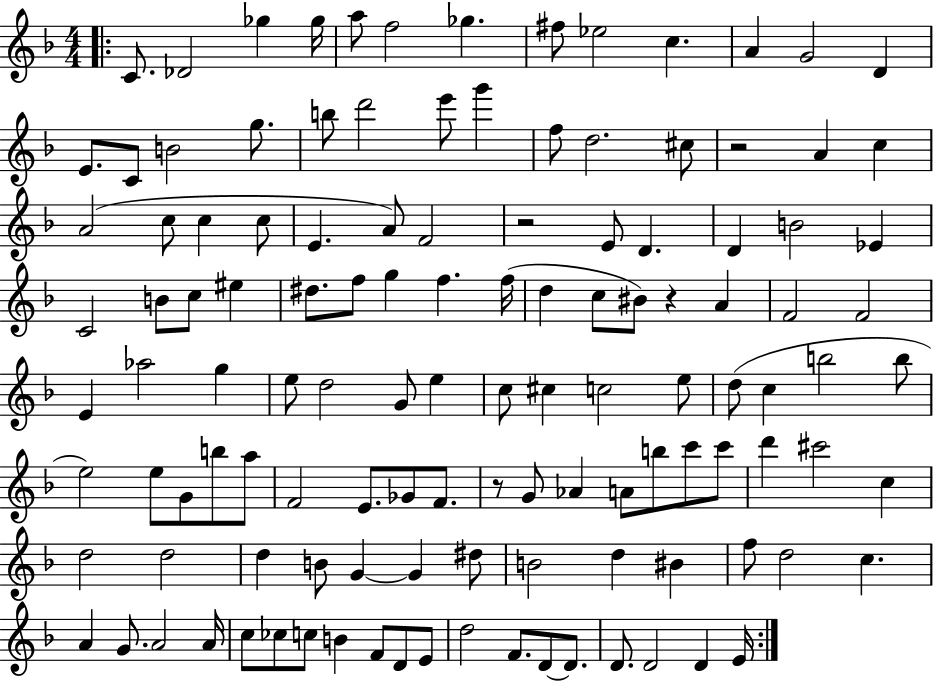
C4/e. Db4/h Gb5/q Gb5/s A5/e F5/h Gb5/q. F#5/e Eb5/h C5/q. A4/q G4/h D4/q E4/e. C4/e B4/h G5/e. B5/e D6/h E6/e G6/q F5/e D5/h. C#5/e R/h A4/q C5/q A4/h C5/e C5/q C5/e E4/q. A4/e F4/h R/h E4/e D4/q. D4/q B4/h Eb4/q C4/h B4/e C5/e E#5/q D#5/e. F5/e G5/q F5/q. F5/s D5/q C5/e B#4/e R/q A4/q F4/h F4/h E4/q Ab5/h G5/q E5/e D5/h G4/e E5/q C5/e C#5/q C5/h E5/e D5/e C5/q B5/h B5/e E5/h E5/e G4/e B5/e A5/e F4/h E4/e. Gb4/e F4/e. R/e G4/e Ab4/q A4/e B5/e C6/e C6/e D6/q C#6/h C5/q D5/h D5/h D5/q B4/e G4/q G4/q D#5/e B4/h D5/q B#4/q F5/e D5/h C5/q. A4/q G4/e. A4/h A4/s C5/e Cb5/e C5/e B4/q F4/e D4/e E4/e D5/h F4/e. D4/e D4/e. D4/e. D4/h D4/q E4/s